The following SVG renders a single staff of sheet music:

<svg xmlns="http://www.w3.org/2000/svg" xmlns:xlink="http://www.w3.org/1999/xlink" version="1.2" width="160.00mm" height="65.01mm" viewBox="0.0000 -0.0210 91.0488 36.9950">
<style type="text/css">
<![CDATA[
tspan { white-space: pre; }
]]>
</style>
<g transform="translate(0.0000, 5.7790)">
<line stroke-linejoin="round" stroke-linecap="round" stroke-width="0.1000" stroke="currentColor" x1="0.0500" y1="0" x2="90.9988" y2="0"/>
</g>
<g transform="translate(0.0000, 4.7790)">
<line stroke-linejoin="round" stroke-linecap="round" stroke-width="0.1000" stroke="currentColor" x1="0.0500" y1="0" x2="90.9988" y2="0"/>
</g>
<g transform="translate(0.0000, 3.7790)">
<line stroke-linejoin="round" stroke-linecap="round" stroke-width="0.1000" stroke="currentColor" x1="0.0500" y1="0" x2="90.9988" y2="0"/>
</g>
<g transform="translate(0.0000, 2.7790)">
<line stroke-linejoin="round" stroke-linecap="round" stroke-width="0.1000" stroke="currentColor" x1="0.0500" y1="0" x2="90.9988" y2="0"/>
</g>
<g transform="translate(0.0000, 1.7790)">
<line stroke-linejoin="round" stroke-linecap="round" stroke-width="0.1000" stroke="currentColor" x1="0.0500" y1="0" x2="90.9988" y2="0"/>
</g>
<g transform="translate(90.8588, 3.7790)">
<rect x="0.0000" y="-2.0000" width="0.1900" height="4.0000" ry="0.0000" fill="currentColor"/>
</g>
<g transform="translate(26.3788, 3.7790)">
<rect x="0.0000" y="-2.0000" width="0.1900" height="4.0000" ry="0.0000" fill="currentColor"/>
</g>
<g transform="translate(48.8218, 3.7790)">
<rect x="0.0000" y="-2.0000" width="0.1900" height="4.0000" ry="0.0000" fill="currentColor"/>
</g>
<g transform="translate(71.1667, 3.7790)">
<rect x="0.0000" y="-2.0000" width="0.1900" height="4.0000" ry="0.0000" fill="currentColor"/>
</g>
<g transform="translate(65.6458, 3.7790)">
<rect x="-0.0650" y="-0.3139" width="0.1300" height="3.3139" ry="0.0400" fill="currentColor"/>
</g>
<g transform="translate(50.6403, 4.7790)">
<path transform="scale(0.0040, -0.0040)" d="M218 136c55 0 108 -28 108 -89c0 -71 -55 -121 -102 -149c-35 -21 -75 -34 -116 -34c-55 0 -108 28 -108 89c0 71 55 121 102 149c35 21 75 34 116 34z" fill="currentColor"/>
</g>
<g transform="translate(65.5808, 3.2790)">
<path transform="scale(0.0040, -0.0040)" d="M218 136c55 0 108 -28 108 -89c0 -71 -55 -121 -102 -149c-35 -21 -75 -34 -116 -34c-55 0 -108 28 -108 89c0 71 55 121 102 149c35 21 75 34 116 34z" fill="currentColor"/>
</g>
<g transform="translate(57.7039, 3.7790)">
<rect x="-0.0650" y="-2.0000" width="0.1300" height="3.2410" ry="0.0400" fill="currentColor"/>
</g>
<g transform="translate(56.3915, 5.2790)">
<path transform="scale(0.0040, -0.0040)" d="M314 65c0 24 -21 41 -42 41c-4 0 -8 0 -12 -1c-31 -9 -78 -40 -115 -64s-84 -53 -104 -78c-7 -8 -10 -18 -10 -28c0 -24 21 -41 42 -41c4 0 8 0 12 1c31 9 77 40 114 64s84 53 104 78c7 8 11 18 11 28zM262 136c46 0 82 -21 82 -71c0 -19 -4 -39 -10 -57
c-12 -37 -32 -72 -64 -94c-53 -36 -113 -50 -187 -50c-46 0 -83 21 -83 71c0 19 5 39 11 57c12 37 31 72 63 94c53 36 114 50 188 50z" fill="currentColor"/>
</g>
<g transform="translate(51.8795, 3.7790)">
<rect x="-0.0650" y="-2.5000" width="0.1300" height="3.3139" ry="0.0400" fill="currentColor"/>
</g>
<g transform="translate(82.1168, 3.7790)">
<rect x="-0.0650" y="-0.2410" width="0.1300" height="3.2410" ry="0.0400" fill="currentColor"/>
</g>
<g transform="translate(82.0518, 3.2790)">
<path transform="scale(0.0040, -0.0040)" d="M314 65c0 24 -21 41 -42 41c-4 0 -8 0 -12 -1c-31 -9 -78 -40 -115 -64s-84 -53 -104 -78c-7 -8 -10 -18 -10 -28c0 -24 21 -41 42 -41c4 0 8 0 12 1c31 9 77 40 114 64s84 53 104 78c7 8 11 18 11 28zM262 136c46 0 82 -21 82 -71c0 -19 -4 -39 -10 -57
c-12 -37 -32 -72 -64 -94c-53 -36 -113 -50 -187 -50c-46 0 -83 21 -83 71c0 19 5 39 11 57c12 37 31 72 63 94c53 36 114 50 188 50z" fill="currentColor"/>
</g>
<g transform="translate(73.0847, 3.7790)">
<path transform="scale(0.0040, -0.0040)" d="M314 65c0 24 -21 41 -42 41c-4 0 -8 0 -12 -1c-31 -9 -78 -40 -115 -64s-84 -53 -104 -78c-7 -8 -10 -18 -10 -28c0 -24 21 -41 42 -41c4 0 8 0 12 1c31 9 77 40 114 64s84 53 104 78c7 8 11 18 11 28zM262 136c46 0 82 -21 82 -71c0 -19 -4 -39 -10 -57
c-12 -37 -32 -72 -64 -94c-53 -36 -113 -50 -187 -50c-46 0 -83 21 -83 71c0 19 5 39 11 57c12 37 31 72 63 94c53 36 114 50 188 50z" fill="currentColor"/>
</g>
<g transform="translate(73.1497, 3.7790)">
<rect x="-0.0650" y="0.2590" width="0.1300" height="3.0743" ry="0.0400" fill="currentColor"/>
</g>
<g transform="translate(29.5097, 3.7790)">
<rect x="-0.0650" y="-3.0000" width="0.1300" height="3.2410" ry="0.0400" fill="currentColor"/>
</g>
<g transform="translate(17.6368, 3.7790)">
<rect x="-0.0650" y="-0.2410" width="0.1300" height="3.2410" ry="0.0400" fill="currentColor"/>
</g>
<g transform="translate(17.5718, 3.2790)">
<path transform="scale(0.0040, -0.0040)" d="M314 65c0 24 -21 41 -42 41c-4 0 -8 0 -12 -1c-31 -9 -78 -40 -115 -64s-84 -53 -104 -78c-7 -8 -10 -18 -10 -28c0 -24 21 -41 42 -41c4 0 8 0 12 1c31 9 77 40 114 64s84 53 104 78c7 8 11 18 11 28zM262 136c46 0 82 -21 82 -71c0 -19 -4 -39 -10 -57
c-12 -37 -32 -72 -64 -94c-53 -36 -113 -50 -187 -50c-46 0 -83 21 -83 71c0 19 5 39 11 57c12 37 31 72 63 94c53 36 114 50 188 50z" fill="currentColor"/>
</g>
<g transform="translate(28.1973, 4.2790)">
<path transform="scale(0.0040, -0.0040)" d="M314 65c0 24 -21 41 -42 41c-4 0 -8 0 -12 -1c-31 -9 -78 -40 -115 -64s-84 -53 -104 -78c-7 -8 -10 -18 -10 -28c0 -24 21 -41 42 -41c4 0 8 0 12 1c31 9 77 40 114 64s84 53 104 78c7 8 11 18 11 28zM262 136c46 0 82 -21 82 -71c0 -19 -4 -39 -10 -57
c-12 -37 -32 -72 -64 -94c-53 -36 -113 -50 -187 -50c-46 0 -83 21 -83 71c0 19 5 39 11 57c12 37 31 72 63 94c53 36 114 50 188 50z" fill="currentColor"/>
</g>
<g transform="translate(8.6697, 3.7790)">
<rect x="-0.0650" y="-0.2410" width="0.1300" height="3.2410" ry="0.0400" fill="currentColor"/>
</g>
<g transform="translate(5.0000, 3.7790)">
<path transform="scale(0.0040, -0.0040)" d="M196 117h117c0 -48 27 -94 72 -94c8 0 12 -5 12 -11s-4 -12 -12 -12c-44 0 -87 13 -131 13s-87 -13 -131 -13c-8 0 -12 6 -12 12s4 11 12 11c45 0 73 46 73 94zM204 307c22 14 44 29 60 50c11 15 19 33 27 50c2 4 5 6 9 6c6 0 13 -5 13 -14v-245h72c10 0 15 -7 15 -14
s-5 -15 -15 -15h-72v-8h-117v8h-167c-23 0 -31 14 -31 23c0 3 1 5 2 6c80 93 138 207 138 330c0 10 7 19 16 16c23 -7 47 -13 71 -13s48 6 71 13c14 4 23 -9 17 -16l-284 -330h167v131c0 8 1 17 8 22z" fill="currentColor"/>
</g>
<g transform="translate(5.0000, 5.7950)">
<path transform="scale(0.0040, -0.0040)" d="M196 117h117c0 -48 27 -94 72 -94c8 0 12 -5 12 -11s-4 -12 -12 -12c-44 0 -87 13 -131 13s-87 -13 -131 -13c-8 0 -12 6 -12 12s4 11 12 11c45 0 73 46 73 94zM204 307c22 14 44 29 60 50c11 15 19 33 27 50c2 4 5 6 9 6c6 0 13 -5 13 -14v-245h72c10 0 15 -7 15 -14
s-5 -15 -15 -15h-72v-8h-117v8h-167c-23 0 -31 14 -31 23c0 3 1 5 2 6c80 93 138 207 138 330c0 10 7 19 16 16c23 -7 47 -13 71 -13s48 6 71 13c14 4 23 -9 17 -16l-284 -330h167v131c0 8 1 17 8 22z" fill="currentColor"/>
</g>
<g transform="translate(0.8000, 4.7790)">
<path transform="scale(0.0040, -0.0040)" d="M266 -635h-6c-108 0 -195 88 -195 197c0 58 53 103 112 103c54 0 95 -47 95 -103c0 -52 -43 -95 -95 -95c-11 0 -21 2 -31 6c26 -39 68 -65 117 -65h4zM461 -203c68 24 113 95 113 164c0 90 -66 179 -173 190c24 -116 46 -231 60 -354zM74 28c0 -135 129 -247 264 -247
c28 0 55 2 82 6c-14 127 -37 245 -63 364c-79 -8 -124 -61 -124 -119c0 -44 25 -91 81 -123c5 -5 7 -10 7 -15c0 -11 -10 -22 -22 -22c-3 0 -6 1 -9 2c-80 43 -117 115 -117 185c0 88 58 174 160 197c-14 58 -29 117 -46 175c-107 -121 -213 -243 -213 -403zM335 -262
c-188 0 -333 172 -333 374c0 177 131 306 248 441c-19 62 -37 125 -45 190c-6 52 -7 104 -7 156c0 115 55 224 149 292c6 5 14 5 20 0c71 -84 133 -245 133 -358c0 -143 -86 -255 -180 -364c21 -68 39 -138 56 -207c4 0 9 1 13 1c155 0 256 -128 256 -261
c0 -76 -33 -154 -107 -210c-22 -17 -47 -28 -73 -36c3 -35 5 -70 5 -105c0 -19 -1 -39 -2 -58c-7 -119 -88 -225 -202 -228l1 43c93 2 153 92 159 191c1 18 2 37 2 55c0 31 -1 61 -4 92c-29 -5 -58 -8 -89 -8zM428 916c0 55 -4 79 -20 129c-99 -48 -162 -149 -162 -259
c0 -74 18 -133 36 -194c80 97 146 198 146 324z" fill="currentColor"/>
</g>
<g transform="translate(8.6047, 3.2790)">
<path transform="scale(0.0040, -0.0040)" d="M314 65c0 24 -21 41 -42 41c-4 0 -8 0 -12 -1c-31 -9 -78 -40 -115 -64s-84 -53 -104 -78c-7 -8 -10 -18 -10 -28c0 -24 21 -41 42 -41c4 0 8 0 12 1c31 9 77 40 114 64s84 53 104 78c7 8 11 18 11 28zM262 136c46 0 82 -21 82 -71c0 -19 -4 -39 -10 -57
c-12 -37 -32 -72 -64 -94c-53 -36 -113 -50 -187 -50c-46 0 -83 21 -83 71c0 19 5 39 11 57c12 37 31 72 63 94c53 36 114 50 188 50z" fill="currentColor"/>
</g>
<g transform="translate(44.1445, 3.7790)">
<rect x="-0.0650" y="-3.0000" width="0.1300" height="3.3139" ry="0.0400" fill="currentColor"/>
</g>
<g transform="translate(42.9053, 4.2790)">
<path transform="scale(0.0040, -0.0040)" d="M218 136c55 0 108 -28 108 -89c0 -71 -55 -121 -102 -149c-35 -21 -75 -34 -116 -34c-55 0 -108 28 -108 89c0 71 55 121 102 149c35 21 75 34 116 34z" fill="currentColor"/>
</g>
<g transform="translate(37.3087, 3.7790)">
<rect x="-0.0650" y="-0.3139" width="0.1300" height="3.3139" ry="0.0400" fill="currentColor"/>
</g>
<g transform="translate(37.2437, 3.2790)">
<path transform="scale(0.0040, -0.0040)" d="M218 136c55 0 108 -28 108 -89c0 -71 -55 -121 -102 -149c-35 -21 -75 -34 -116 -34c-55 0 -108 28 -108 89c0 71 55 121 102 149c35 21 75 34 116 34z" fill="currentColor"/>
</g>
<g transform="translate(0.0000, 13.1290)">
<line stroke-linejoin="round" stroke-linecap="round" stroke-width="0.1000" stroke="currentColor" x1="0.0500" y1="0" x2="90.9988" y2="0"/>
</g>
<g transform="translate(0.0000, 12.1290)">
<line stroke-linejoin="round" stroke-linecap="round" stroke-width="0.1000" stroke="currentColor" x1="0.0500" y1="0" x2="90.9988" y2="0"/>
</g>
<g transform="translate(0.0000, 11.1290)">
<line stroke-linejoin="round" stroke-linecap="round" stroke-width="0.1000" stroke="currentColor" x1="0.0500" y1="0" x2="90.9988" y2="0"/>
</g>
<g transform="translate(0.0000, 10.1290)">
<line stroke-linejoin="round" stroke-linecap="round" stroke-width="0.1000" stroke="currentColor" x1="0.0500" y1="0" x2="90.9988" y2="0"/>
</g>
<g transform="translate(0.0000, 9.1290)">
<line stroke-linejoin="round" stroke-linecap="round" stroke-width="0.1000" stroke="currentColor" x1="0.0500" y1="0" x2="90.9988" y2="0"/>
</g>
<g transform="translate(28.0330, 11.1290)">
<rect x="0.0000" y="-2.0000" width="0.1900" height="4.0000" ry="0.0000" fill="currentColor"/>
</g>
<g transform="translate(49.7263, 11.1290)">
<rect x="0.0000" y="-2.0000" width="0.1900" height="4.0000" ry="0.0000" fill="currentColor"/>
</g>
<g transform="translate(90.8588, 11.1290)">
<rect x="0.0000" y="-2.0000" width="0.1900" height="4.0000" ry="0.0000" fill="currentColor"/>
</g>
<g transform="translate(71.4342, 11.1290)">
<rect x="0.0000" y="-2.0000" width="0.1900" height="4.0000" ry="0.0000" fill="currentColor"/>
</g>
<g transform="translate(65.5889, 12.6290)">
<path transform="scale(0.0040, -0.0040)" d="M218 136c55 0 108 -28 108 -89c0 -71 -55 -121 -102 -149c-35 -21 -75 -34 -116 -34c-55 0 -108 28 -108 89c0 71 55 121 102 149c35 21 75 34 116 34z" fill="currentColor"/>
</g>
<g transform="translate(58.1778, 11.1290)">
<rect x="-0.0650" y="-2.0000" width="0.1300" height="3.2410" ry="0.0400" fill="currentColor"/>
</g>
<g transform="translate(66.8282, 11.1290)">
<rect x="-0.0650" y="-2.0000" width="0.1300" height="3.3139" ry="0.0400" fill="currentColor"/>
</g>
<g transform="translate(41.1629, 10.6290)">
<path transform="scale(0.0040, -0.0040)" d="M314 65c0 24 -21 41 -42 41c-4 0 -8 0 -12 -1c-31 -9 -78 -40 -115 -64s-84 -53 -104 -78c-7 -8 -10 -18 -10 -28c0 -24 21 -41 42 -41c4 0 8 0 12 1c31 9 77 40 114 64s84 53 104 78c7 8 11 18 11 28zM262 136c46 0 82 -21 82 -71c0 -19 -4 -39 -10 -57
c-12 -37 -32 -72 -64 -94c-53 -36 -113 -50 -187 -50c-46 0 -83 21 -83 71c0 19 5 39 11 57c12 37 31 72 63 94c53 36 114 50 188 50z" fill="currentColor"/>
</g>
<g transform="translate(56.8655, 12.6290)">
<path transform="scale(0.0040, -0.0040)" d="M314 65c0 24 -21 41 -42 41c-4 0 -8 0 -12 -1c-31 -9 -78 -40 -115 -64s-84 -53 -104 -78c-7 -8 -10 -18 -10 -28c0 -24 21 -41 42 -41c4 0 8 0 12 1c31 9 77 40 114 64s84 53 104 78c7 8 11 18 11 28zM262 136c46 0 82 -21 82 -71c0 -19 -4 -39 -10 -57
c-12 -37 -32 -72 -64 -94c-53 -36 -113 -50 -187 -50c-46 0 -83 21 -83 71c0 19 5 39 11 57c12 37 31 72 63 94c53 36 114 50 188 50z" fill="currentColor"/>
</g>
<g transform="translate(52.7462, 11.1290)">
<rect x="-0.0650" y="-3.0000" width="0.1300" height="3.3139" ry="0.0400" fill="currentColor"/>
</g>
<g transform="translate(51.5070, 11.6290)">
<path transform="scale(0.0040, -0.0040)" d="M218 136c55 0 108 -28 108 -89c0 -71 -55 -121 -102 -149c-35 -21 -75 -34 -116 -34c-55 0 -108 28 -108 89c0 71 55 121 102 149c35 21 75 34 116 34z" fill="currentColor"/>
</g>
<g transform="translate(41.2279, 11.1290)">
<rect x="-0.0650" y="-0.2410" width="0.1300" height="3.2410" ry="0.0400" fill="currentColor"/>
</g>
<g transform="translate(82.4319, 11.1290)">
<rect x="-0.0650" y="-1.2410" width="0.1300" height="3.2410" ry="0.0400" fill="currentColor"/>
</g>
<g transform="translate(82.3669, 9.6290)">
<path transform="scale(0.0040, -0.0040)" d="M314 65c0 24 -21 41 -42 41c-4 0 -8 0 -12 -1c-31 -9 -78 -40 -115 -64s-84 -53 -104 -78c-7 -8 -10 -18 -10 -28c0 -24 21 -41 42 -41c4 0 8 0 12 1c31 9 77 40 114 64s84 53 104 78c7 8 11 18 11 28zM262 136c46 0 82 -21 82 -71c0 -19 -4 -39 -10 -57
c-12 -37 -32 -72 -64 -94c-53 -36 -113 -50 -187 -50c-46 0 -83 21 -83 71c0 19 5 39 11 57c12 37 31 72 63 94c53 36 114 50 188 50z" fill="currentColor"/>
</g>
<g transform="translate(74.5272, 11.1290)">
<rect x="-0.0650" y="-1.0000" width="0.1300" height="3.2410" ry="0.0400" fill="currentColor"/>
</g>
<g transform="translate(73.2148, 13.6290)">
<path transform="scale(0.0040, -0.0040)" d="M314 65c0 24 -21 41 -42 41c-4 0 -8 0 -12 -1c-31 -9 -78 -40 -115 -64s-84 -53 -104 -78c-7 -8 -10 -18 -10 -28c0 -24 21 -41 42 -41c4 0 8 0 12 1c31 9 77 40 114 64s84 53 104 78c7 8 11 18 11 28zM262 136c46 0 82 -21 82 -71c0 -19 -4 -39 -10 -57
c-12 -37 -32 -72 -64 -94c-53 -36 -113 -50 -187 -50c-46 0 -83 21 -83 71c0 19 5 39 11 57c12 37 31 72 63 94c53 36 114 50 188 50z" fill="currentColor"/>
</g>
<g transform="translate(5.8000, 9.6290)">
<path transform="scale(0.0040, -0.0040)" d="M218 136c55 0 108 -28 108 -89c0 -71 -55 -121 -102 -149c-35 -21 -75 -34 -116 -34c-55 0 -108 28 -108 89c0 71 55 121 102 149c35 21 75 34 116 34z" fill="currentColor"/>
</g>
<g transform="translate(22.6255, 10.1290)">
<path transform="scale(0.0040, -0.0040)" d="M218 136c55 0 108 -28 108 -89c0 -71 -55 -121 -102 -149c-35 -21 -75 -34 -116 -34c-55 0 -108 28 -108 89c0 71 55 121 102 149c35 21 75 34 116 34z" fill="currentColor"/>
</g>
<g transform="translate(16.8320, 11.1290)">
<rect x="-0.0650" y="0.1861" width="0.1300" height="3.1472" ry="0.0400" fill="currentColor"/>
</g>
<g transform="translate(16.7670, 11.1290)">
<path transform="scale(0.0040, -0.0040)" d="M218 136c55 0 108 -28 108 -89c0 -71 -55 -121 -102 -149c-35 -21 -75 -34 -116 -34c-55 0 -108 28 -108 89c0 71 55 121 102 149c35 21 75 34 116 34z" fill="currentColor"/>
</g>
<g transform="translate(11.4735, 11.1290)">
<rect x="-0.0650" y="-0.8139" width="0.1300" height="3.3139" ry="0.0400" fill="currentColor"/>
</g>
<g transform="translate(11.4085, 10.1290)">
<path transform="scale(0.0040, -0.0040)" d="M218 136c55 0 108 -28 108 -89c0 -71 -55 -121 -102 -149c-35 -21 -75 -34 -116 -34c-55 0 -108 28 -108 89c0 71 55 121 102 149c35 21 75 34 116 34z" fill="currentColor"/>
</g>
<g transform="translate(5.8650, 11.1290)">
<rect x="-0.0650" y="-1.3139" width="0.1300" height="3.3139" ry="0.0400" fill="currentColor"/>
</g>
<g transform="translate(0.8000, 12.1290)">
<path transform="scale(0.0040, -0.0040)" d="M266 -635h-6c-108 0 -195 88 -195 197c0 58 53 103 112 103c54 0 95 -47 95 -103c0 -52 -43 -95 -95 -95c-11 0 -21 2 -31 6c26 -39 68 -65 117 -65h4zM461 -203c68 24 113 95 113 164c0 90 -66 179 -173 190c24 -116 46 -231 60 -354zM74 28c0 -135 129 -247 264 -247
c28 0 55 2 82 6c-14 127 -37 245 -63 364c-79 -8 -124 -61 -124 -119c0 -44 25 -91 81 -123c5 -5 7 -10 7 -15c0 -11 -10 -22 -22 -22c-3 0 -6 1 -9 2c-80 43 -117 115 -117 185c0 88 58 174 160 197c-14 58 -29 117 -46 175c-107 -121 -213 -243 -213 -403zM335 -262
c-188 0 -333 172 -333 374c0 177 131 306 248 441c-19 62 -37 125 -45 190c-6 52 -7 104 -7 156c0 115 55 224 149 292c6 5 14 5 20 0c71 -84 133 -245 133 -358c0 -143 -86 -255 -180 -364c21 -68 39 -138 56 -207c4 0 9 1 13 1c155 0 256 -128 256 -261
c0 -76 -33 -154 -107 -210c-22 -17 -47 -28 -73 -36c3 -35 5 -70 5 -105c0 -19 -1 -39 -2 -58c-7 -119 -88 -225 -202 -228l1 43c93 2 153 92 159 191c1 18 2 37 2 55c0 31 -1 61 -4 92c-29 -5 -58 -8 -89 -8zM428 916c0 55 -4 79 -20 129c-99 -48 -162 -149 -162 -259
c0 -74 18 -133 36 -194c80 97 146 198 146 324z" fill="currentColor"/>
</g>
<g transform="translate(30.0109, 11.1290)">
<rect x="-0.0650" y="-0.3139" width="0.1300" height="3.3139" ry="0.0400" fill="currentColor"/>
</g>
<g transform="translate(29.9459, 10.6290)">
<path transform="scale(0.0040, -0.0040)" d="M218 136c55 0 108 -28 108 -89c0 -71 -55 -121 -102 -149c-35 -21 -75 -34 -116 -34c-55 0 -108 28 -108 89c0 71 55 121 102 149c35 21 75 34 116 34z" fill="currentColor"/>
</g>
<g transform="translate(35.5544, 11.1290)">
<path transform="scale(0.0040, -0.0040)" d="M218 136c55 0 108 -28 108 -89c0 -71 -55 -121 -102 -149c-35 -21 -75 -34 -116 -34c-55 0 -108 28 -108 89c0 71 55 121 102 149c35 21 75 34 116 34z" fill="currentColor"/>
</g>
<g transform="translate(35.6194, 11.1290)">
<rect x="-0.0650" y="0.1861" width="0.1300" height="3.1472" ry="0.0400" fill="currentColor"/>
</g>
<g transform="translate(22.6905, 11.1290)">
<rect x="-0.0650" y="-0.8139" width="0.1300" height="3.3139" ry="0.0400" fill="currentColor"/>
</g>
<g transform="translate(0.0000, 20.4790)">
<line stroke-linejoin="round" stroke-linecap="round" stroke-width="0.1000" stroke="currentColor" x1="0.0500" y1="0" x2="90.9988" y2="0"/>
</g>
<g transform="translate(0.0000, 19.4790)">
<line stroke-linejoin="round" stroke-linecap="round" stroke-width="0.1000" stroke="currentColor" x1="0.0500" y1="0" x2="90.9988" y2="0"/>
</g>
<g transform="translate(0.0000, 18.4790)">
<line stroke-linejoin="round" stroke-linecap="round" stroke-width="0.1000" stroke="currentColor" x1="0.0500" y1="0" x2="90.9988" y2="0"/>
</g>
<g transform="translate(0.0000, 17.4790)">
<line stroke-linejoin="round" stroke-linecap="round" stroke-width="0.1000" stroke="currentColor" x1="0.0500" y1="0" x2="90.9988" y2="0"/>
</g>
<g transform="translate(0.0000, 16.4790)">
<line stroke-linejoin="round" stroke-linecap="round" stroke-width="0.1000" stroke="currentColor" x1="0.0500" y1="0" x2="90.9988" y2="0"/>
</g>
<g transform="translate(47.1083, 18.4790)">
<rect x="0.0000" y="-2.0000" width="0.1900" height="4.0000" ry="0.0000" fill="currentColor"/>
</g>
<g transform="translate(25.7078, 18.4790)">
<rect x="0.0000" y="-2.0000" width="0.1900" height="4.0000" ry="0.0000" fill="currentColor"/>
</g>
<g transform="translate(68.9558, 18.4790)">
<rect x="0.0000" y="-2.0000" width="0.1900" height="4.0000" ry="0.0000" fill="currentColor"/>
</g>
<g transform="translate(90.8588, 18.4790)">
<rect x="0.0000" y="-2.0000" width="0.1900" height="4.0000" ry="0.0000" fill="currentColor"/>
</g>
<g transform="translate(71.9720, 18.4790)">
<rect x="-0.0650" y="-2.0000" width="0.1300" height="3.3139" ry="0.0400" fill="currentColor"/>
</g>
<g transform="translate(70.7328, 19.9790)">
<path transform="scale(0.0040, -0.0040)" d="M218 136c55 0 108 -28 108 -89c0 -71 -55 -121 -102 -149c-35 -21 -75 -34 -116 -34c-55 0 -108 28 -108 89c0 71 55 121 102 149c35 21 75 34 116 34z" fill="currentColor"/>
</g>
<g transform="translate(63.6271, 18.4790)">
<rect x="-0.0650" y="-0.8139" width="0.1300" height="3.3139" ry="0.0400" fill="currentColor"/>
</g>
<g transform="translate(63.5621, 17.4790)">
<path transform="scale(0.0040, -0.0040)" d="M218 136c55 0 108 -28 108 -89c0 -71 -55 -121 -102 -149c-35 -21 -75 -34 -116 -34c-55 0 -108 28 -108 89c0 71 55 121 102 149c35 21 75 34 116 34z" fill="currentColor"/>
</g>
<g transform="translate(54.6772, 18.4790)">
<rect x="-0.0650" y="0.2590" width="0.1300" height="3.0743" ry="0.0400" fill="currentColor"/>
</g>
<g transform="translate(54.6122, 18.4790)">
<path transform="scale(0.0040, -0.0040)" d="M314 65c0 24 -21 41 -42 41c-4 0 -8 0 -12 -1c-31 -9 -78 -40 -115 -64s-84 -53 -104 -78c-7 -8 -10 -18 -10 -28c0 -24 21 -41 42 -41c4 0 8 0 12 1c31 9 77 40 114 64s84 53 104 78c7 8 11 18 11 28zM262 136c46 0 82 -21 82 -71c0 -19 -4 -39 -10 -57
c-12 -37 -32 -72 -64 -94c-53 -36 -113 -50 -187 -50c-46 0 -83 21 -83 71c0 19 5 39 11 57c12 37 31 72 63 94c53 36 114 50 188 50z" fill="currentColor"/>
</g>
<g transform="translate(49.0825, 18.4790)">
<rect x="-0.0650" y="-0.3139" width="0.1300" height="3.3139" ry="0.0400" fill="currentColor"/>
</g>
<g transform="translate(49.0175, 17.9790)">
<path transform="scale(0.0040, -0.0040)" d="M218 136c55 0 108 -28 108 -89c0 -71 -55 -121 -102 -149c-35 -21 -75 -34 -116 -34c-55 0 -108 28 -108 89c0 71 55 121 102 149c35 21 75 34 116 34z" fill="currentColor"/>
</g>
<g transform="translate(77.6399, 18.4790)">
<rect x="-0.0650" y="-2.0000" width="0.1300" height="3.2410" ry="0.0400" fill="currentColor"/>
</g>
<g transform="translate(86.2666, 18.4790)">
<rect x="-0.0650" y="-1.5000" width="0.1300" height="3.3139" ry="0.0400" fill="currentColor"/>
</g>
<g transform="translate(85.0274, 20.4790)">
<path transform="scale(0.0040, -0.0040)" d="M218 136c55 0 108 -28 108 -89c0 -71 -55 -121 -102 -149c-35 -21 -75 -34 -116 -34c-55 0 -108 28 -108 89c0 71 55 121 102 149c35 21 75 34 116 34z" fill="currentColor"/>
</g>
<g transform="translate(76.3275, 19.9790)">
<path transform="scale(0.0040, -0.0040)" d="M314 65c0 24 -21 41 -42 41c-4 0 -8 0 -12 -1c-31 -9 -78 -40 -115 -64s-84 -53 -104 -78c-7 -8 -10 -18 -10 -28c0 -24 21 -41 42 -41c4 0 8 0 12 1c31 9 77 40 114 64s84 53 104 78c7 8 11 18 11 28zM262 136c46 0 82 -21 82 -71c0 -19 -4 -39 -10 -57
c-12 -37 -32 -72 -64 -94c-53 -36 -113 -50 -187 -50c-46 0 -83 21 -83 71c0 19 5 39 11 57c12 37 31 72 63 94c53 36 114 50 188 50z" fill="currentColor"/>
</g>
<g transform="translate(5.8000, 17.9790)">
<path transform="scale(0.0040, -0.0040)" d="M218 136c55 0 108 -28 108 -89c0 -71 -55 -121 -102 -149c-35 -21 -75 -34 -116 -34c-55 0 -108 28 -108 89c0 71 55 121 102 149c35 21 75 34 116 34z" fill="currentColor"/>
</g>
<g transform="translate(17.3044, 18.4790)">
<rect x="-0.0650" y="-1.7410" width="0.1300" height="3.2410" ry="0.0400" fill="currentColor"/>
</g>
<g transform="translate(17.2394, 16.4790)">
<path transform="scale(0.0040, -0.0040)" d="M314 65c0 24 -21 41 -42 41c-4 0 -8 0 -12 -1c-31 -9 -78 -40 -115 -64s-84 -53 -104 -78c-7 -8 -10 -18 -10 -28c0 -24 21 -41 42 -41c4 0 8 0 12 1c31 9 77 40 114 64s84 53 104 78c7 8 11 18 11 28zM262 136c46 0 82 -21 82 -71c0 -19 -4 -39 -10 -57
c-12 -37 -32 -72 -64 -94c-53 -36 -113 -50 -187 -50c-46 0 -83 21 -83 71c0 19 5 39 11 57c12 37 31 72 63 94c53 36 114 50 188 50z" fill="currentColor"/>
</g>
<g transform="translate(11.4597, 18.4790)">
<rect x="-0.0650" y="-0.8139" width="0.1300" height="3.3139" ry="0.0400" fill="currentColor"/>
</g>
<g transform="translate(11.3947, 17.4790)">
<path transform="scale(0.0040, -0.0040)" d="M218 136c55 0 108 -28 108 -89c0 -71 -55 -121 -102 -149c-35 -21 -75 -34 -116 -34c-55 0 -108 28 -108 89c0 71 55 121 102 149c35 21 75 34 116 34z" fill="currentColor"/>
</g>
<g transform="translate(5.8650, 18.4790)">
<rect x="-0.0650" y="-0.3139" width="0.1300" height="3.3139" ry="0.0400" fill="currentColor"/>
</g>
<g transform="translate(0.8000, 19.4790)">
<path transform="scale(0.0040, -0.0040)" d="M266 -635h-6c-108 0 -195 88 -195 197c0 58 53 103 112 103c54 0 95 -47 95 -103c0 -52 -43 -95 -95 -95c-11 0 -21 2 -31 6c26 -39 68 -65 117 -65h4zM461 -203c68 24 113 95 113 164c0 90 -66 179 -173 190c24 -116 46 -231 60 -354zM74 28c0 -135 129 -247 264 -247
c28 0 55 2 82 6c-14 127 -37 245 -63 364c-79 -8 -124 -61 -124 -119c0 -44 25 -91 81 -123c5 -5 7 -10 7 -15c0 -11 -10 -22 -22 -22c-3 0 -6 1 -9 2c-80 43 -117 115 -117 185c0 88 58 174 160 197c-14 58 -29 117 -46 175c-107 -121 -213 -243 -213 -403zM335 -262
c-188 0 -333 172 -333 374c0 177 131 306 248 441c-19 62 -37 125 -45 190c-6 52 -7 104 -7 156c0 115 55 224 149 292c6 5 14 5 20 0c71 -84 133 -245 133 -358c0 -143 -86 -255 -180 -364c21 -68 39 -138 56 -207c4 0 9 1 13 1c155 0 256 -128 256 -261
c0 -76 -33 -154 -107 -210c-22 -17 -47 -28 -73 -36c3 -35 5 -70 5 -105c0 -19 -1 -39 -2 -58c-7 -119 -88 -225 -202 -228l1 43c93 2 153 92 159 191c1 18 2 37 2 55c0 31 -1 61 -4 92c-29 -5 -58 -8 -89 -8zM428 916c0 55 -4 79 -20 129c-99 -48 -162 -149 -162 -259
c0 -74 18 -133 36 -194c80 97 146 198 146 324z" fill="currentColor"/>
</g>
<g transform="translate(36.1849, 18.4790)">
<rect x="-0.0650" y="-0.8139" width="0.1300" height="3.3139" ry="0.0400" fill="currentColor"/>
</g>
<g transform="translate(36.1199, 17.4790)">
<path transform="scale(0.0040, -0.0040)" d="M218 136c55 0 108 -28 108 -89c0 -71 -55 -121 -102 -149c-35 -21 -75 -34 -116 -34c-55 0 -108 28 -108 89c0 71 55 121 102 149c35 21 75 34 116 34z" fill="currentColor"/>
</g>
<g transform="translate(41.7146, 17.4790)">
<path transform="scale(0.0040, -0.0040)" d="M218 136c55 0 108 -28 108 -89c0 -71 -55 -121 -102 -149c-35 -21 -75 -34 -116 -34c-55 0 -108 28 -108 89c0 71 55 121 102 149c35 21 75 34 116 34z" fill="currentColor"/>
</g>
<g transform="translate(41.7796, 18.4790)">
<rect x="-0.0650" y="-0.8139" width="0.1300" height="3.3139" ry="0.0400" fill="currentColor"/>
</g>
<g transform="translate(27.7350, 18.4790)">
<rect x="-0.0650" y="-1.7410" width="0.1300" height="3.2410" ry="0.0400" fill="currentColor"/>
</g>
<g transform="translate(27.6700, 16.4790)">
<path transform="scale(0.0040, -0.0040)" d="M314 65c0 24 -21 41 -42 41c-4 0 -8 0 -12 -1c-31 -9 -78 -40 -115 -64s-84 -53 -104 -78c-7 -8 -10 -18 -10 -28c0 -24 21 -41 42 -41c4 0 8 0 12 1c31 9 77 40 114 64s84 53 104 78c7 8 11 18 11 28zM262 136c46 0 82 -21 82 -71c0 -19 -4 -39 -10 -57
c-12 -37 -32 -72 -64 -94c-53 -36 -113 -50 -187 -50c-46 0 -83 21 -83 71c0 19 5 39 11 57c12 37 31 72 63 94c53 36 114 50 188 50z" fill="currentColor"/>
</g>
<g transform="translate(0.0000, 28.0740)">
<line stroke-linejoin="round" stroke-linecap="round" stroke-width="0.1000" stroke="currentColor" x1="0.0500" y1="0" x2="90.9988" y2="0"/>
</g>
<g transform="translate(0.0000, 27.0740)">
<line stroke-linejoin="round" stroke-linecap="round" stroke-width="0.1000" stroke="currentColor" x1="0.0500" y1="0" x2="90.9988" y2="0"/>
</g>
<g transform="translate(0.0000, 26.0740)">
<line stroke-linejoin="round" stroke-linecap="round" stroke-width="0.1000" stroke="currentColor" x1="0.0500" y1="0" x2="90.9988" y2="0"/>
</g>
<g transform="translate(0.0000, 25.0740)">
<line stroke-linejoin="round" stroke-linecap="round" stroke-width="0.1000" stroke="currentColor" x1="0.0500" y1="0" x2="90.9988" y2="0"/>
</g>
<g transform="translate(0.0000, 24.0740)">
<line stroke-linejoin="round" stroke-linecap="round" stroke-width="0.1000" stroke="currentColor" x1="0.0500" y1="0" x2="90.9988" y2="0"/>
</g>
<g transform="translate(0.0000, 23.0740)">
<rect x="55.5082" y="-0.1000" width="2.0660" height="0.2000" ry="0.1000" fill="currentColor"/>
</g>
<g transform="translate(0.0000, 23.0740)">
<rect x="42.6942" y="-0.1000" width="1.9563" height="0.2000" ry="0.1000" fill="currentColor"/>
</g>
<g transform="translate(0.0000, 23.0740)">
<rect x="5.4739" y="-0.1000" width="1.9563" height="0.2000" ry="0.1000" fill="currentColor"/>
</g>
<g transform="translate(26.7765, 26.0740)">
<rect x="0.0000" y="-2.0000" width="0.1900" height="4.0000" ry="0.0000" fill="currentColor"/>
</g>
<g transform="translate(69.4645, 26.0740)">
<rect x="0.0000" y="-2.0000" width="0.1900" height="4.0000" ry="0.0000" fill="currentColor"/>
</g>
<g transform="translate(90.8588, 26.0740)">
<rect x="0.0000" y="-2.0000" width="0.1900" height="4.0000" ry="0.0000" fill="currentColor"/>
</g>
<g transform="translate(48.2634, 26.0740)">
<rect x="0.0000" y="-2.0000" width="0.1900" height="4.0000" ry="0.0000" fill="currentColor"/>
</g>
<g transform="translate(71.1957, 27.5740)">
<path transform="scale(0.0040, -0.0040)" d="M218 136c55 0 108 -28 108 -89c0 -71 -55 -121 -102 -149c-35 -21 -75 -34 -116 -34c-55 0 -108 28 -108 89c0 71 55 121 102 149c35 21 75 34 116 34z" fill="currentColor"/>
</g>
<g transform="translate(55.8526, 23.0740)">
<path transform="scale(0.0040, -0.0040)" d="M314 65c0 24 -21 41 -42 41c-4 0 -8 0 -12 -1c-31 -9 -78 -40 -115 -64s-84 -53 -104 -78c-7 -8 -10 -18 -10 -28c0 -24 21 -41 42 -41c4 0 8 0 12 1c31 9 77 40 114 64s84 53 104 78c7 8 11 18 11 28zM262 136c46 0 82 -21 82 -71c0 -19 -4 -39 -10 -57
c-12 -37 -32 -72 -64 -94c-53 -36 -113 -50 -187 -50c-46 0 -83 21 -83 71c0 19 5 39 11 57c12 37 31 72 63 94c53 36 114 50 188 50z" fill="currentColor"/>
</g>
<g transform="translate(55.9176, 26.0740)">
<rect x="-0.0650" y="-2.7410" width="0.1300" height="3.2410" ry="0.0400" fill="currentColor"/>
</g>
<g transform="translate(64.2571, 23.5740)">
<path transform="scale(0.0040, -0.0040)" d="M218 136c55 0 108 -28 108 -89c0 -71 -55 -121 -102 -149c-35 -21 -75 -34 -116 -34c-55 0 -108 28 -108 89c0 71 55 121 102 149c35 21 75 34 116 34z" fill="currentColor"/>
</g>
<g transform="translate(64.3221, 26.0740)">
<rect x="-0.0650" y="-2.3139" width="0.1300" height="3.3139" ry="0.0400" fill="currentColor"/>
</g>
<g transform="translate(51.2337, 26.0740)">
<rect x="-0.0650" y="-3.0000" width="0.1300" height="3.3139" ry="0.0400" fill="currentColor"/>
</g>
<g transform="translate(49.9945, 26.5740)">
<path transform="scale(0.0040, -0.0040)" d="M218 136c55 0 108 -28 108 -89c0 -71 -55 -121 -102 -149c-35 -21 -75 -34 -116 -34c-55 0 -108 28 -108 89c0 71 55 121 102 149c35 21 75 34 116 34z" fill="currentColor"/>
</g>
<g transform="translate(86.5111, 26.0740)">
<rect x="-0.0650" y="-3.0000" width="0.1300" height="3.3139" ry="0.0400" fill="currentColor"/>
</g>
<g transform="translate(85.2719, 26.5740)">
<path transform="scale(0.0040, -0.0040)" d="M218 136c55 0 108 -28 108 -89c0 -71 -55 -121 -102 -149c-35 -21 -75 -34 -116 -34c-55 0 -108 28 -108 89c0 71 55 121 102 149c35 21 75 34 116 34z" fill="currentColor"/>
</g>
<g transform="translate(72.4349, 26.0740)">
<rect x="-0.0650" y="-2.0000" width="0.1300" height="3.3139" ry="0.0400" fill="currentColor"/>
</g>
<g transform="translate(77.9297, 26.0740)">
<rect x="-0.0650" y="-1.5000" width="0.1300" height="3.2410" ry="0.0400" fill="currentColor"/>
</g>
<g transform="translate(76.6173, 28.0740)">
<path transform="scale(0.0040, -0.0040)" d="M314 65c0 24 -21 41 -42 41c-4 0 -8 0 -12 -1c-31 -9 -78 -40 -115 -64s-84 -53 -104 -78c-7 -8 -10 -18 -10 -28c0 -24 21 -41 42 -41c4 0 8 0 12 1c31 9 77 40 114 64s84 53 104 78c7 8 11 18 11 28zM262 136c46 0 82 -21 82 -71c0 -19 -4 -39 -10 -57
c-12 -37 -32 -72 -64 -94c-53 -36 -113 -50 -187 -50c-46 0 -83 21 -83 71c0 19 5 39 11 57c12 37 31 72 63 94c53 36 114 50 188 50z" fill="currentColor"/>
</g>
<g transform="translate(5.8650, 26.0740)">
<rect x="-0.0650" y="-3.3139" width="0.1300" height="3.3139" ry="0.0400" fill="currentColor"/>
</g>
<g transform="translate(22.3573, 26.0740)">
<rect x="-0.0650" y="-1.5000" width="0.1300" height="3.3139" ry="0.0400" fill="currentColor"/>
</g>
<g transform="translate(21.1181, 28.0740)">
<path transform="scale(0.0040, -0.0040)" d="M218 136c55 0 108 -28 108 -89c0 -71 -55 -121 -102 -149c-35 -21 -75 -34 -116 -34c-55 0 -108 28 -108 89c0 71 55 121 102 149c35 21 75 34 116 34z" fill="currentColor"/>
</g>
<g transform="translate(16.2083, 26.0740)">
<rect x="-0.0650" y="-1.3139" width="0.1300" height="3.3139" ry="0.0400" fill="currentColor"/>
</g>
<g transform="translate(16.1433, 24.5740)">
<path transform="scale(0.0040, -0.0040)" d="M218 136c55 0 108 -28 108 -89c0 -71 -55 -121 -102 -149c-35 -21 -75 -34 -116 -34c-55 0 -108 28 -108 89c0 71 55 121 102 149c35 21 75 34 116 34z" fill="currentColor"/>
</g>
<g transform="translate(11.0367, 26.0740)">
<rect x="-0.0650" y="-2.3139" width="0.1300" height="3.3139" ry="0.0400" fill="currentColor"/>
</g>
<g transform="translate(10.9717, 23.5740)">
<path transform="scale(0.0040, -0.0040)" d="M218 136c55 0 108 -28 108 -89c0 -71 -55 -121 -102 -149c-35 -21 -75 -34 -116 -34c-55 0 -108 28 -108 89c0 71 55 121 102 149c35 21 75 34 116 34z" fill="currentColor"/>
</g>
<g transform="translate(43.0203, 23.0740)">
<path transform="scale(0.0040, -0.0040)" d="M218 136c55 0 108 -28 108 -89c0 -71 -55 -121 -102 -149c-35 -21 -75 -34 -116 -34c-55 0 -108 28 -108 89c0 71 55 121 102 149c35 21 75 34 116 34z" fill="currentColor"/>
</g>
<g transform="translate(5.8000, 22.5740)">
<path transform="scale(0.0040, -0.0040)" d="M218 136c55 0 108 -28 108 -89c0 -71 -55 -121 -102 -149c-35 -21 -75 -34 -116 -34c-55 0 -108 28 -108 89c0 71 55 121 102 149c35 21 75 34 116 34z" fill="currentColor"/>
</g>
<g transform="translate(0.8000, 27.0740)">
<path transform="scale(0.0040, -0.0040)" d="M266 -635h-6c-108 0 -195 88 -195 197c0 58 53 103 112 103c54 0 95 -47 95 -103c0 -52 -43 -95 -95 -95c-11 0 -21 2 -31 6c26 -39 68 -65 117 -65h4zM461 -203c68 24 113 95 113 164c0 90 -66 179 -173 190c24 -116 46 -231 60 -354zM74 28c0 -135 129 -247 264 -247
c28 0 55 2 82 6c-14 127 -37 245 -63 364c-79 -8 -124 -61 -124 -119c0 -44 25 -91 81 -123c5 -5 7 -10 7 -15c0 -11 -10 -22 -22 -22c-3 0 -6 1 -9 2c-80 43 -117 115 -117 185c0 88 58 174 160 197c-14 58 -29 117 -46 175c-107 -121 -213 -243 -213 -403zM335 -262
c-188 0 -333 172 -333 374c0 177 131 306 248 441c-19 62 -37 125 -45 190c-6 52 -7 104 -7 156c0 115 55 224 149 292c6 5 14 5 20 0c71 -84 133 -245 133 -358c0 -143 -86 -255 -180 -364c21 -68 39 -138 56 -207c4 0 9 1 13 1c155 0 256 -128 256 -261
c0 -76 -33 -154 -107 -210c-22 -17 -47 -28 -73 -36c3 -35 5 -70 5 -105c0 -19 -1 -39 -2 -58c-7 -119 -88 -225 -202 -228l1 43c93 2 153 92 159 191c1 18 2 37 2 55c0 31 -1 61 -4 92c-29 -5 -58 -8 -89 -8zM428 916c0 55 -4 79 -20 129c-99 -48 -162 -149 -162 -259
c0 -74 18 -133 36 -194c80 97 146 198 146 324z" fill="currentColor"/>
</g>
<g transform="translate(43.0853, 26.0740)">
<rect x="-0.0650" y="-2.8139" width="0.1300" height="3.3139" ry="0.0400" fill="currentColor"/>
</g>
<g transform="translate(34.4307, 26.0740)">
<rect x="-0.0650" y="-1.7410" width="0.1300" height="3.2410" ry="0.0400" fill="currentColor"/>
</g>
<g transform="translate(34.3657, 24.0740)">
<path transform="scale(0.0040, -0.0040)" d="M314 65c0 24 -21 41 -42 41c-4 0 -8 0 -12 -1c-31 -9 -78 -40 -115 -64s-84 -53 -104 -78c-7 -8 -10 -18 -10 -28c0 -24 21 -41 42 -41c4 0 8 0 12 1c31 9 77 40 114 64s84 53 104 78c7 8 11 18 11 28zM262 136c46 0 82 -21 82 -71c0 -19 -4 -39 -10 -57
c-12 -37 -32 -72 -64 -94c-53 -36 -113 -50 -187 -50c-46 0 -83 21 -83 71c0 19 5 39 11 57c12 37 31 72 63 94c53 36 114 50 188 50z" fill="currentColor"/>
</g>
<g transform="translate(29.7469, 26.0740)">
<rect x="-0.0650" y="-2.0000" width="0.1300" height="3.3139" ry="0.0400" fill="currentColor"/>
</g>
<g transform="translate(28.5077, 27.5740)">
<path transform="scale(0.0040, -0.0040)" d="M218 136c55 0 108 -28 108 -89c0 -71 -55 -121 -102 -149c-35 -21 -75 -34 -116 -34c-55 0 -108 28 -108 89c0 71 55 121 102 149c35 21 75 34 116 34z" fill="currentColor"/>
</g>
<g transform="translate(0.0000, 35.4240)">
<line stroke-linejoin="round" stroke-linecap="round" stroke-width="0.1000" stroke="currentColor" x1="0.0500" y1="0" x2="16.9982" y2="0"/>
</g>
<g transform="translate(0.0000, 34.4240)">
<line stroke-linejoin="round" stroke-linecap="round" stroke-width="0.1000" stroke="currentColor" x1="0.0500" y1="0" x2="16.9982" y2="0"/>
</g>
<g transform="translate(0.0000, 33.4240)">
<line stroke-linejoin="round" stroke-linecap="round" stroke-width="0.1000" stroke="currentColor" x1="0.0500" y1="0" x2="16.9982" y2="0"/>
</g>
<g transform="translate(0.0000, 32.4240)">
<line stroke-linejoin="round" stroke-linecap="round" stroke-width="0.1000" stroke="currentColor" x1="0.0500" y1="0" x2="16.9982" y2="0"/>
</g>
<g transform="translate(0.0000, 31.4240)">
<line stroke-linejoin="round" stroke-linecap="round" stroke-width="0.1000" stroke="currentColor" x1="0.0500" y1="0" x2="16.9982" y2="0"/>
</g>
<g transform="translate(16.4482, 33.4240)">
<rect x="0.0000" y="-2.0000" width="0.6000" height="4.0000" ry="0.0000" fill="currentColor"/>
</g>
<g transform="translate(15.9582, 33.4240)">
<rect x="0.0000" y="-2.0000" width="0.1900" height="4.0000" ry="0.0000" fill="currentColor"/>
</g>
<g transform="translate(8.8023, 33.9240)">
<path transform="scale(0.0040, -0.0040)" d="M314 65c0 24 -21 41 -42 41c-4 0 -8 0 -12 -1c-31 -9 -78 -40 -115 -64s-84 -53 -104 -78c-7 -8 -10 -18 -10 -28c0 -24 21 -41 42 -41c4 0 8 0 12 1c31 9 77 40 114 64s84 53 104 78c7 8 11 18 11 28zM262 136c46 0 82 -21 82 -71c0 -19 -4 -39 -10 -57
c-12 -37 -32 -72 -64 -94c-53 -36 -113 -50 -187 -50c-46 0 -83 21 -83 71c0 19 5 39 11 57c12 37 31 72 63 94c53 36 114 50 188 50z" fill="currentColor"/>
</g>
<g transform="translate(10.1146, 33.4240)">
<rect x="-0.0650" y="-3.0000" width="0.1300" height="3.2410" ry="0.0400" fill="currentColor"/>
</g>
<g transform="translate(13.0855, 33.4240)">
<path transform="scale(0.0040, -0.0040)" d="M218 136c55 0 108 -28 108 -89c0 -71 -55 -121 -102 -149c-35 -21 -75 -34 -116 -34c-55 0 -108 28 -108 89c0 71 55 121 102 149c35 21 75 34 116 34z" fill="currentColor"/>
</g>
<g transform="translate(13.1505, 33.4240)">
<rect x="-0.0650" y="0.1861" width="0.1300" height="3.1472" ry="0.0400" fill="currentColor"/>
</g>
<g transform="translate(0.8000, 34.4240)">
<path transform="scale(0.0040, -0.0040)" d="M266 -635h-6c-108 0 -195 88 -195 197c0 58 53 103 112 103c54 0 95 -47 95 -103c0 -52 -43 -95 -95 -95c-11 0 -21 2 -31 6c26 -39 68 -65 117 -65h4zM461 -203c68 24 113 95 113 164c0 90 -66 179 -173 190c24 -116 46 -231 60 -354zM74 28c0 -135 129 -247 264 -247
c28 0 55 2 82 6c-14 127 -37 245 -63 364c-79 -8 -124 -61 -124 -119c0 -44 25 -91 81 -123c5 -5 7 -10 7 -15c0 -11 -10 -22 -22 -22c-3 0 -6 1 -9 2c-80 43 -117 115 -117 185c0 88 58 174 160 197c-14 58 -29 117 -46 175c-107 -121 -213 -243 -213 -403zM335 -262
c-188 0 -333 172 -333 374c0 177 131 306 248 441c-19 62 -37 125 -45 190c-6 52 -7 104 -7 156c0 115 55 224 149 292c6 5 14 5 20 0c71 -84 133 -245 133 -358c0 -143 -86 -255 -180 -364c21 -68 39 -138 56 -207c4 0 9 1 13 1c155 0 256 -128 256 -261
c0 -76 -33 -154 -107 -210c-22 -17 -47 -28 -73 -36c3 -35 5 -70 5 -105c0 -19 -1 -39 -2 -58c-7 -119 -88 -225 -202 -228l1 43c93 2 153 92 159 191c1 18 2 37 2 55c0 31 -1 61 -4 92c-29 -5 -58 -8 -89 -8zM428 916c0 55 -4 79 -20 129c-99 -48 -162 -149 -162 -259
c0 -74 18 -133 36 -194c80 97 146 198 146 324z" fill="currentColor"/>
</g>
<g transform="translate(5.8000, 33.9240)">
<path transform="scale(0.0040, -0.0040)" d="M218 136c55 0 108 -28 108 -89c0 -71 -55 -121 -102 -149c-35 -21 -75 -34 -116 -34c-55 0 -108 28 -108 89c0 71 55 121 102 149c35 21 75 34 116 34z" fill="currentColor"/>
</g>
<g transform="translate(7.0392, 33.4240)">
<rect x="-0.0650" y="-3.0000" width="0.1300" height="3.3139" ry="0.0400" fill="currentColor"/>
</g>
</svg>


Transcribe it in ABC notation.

X:1
T:
M:4/4
L:1/8
K:C
c4 c4 | A4 c2 A2 | G2 F4 c2 | B4 c4 |
e2 d2 B2 d2 | c2 B2 c4 | A2 F4 F2 | D4 e4 |
c2 d2 f4 | f4 d2 d2 | c2 B4 d2 | F2 F4 E2 |
b2 g2 e2 E2 | F2 f4 a2 | A2 a4 g2 | F2 E4 A2 |
A2 A4 B2 |]